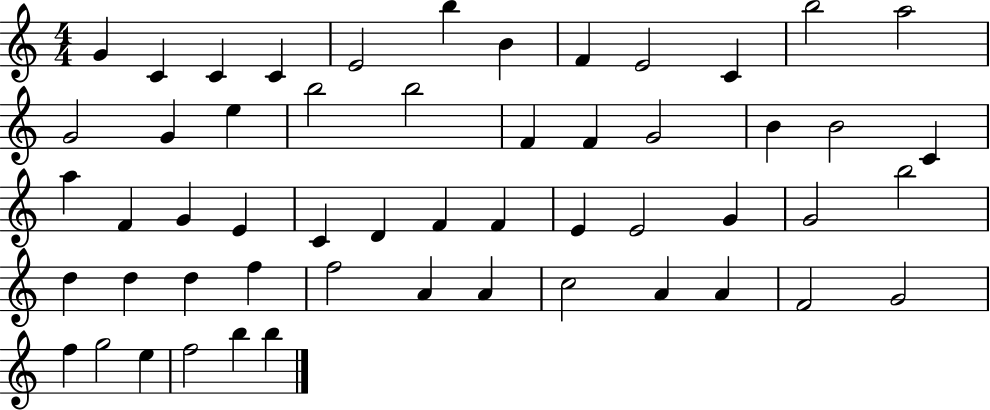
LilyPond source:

{
  \clef treble
  \numericTimeSignature
  \time 4/4
  \key c \major
  g'4 c'4 c'4 c'4 | e'2 b''4 b'4 | f'4 e'2 c'4 | b''2 a''2 | \break g'2 g'4 e''4 | b''2 b''2 | f'4 f'4 g'2 | b'4 b'2 c'4 | \break a''4 f'4 g'4 e'4 | c'4 d'4 f'4 f'4 | e'4 e'2 g'4 | g'2 b''2 | \break d''4 d''4 d''4 f''4 | f''2 a'4 a'4 | c''2 a'4 a'4 | f'2 g'2 | \break f''4 g''2 e''4 | f''2 b''4 b''4 | \bar "|."
}